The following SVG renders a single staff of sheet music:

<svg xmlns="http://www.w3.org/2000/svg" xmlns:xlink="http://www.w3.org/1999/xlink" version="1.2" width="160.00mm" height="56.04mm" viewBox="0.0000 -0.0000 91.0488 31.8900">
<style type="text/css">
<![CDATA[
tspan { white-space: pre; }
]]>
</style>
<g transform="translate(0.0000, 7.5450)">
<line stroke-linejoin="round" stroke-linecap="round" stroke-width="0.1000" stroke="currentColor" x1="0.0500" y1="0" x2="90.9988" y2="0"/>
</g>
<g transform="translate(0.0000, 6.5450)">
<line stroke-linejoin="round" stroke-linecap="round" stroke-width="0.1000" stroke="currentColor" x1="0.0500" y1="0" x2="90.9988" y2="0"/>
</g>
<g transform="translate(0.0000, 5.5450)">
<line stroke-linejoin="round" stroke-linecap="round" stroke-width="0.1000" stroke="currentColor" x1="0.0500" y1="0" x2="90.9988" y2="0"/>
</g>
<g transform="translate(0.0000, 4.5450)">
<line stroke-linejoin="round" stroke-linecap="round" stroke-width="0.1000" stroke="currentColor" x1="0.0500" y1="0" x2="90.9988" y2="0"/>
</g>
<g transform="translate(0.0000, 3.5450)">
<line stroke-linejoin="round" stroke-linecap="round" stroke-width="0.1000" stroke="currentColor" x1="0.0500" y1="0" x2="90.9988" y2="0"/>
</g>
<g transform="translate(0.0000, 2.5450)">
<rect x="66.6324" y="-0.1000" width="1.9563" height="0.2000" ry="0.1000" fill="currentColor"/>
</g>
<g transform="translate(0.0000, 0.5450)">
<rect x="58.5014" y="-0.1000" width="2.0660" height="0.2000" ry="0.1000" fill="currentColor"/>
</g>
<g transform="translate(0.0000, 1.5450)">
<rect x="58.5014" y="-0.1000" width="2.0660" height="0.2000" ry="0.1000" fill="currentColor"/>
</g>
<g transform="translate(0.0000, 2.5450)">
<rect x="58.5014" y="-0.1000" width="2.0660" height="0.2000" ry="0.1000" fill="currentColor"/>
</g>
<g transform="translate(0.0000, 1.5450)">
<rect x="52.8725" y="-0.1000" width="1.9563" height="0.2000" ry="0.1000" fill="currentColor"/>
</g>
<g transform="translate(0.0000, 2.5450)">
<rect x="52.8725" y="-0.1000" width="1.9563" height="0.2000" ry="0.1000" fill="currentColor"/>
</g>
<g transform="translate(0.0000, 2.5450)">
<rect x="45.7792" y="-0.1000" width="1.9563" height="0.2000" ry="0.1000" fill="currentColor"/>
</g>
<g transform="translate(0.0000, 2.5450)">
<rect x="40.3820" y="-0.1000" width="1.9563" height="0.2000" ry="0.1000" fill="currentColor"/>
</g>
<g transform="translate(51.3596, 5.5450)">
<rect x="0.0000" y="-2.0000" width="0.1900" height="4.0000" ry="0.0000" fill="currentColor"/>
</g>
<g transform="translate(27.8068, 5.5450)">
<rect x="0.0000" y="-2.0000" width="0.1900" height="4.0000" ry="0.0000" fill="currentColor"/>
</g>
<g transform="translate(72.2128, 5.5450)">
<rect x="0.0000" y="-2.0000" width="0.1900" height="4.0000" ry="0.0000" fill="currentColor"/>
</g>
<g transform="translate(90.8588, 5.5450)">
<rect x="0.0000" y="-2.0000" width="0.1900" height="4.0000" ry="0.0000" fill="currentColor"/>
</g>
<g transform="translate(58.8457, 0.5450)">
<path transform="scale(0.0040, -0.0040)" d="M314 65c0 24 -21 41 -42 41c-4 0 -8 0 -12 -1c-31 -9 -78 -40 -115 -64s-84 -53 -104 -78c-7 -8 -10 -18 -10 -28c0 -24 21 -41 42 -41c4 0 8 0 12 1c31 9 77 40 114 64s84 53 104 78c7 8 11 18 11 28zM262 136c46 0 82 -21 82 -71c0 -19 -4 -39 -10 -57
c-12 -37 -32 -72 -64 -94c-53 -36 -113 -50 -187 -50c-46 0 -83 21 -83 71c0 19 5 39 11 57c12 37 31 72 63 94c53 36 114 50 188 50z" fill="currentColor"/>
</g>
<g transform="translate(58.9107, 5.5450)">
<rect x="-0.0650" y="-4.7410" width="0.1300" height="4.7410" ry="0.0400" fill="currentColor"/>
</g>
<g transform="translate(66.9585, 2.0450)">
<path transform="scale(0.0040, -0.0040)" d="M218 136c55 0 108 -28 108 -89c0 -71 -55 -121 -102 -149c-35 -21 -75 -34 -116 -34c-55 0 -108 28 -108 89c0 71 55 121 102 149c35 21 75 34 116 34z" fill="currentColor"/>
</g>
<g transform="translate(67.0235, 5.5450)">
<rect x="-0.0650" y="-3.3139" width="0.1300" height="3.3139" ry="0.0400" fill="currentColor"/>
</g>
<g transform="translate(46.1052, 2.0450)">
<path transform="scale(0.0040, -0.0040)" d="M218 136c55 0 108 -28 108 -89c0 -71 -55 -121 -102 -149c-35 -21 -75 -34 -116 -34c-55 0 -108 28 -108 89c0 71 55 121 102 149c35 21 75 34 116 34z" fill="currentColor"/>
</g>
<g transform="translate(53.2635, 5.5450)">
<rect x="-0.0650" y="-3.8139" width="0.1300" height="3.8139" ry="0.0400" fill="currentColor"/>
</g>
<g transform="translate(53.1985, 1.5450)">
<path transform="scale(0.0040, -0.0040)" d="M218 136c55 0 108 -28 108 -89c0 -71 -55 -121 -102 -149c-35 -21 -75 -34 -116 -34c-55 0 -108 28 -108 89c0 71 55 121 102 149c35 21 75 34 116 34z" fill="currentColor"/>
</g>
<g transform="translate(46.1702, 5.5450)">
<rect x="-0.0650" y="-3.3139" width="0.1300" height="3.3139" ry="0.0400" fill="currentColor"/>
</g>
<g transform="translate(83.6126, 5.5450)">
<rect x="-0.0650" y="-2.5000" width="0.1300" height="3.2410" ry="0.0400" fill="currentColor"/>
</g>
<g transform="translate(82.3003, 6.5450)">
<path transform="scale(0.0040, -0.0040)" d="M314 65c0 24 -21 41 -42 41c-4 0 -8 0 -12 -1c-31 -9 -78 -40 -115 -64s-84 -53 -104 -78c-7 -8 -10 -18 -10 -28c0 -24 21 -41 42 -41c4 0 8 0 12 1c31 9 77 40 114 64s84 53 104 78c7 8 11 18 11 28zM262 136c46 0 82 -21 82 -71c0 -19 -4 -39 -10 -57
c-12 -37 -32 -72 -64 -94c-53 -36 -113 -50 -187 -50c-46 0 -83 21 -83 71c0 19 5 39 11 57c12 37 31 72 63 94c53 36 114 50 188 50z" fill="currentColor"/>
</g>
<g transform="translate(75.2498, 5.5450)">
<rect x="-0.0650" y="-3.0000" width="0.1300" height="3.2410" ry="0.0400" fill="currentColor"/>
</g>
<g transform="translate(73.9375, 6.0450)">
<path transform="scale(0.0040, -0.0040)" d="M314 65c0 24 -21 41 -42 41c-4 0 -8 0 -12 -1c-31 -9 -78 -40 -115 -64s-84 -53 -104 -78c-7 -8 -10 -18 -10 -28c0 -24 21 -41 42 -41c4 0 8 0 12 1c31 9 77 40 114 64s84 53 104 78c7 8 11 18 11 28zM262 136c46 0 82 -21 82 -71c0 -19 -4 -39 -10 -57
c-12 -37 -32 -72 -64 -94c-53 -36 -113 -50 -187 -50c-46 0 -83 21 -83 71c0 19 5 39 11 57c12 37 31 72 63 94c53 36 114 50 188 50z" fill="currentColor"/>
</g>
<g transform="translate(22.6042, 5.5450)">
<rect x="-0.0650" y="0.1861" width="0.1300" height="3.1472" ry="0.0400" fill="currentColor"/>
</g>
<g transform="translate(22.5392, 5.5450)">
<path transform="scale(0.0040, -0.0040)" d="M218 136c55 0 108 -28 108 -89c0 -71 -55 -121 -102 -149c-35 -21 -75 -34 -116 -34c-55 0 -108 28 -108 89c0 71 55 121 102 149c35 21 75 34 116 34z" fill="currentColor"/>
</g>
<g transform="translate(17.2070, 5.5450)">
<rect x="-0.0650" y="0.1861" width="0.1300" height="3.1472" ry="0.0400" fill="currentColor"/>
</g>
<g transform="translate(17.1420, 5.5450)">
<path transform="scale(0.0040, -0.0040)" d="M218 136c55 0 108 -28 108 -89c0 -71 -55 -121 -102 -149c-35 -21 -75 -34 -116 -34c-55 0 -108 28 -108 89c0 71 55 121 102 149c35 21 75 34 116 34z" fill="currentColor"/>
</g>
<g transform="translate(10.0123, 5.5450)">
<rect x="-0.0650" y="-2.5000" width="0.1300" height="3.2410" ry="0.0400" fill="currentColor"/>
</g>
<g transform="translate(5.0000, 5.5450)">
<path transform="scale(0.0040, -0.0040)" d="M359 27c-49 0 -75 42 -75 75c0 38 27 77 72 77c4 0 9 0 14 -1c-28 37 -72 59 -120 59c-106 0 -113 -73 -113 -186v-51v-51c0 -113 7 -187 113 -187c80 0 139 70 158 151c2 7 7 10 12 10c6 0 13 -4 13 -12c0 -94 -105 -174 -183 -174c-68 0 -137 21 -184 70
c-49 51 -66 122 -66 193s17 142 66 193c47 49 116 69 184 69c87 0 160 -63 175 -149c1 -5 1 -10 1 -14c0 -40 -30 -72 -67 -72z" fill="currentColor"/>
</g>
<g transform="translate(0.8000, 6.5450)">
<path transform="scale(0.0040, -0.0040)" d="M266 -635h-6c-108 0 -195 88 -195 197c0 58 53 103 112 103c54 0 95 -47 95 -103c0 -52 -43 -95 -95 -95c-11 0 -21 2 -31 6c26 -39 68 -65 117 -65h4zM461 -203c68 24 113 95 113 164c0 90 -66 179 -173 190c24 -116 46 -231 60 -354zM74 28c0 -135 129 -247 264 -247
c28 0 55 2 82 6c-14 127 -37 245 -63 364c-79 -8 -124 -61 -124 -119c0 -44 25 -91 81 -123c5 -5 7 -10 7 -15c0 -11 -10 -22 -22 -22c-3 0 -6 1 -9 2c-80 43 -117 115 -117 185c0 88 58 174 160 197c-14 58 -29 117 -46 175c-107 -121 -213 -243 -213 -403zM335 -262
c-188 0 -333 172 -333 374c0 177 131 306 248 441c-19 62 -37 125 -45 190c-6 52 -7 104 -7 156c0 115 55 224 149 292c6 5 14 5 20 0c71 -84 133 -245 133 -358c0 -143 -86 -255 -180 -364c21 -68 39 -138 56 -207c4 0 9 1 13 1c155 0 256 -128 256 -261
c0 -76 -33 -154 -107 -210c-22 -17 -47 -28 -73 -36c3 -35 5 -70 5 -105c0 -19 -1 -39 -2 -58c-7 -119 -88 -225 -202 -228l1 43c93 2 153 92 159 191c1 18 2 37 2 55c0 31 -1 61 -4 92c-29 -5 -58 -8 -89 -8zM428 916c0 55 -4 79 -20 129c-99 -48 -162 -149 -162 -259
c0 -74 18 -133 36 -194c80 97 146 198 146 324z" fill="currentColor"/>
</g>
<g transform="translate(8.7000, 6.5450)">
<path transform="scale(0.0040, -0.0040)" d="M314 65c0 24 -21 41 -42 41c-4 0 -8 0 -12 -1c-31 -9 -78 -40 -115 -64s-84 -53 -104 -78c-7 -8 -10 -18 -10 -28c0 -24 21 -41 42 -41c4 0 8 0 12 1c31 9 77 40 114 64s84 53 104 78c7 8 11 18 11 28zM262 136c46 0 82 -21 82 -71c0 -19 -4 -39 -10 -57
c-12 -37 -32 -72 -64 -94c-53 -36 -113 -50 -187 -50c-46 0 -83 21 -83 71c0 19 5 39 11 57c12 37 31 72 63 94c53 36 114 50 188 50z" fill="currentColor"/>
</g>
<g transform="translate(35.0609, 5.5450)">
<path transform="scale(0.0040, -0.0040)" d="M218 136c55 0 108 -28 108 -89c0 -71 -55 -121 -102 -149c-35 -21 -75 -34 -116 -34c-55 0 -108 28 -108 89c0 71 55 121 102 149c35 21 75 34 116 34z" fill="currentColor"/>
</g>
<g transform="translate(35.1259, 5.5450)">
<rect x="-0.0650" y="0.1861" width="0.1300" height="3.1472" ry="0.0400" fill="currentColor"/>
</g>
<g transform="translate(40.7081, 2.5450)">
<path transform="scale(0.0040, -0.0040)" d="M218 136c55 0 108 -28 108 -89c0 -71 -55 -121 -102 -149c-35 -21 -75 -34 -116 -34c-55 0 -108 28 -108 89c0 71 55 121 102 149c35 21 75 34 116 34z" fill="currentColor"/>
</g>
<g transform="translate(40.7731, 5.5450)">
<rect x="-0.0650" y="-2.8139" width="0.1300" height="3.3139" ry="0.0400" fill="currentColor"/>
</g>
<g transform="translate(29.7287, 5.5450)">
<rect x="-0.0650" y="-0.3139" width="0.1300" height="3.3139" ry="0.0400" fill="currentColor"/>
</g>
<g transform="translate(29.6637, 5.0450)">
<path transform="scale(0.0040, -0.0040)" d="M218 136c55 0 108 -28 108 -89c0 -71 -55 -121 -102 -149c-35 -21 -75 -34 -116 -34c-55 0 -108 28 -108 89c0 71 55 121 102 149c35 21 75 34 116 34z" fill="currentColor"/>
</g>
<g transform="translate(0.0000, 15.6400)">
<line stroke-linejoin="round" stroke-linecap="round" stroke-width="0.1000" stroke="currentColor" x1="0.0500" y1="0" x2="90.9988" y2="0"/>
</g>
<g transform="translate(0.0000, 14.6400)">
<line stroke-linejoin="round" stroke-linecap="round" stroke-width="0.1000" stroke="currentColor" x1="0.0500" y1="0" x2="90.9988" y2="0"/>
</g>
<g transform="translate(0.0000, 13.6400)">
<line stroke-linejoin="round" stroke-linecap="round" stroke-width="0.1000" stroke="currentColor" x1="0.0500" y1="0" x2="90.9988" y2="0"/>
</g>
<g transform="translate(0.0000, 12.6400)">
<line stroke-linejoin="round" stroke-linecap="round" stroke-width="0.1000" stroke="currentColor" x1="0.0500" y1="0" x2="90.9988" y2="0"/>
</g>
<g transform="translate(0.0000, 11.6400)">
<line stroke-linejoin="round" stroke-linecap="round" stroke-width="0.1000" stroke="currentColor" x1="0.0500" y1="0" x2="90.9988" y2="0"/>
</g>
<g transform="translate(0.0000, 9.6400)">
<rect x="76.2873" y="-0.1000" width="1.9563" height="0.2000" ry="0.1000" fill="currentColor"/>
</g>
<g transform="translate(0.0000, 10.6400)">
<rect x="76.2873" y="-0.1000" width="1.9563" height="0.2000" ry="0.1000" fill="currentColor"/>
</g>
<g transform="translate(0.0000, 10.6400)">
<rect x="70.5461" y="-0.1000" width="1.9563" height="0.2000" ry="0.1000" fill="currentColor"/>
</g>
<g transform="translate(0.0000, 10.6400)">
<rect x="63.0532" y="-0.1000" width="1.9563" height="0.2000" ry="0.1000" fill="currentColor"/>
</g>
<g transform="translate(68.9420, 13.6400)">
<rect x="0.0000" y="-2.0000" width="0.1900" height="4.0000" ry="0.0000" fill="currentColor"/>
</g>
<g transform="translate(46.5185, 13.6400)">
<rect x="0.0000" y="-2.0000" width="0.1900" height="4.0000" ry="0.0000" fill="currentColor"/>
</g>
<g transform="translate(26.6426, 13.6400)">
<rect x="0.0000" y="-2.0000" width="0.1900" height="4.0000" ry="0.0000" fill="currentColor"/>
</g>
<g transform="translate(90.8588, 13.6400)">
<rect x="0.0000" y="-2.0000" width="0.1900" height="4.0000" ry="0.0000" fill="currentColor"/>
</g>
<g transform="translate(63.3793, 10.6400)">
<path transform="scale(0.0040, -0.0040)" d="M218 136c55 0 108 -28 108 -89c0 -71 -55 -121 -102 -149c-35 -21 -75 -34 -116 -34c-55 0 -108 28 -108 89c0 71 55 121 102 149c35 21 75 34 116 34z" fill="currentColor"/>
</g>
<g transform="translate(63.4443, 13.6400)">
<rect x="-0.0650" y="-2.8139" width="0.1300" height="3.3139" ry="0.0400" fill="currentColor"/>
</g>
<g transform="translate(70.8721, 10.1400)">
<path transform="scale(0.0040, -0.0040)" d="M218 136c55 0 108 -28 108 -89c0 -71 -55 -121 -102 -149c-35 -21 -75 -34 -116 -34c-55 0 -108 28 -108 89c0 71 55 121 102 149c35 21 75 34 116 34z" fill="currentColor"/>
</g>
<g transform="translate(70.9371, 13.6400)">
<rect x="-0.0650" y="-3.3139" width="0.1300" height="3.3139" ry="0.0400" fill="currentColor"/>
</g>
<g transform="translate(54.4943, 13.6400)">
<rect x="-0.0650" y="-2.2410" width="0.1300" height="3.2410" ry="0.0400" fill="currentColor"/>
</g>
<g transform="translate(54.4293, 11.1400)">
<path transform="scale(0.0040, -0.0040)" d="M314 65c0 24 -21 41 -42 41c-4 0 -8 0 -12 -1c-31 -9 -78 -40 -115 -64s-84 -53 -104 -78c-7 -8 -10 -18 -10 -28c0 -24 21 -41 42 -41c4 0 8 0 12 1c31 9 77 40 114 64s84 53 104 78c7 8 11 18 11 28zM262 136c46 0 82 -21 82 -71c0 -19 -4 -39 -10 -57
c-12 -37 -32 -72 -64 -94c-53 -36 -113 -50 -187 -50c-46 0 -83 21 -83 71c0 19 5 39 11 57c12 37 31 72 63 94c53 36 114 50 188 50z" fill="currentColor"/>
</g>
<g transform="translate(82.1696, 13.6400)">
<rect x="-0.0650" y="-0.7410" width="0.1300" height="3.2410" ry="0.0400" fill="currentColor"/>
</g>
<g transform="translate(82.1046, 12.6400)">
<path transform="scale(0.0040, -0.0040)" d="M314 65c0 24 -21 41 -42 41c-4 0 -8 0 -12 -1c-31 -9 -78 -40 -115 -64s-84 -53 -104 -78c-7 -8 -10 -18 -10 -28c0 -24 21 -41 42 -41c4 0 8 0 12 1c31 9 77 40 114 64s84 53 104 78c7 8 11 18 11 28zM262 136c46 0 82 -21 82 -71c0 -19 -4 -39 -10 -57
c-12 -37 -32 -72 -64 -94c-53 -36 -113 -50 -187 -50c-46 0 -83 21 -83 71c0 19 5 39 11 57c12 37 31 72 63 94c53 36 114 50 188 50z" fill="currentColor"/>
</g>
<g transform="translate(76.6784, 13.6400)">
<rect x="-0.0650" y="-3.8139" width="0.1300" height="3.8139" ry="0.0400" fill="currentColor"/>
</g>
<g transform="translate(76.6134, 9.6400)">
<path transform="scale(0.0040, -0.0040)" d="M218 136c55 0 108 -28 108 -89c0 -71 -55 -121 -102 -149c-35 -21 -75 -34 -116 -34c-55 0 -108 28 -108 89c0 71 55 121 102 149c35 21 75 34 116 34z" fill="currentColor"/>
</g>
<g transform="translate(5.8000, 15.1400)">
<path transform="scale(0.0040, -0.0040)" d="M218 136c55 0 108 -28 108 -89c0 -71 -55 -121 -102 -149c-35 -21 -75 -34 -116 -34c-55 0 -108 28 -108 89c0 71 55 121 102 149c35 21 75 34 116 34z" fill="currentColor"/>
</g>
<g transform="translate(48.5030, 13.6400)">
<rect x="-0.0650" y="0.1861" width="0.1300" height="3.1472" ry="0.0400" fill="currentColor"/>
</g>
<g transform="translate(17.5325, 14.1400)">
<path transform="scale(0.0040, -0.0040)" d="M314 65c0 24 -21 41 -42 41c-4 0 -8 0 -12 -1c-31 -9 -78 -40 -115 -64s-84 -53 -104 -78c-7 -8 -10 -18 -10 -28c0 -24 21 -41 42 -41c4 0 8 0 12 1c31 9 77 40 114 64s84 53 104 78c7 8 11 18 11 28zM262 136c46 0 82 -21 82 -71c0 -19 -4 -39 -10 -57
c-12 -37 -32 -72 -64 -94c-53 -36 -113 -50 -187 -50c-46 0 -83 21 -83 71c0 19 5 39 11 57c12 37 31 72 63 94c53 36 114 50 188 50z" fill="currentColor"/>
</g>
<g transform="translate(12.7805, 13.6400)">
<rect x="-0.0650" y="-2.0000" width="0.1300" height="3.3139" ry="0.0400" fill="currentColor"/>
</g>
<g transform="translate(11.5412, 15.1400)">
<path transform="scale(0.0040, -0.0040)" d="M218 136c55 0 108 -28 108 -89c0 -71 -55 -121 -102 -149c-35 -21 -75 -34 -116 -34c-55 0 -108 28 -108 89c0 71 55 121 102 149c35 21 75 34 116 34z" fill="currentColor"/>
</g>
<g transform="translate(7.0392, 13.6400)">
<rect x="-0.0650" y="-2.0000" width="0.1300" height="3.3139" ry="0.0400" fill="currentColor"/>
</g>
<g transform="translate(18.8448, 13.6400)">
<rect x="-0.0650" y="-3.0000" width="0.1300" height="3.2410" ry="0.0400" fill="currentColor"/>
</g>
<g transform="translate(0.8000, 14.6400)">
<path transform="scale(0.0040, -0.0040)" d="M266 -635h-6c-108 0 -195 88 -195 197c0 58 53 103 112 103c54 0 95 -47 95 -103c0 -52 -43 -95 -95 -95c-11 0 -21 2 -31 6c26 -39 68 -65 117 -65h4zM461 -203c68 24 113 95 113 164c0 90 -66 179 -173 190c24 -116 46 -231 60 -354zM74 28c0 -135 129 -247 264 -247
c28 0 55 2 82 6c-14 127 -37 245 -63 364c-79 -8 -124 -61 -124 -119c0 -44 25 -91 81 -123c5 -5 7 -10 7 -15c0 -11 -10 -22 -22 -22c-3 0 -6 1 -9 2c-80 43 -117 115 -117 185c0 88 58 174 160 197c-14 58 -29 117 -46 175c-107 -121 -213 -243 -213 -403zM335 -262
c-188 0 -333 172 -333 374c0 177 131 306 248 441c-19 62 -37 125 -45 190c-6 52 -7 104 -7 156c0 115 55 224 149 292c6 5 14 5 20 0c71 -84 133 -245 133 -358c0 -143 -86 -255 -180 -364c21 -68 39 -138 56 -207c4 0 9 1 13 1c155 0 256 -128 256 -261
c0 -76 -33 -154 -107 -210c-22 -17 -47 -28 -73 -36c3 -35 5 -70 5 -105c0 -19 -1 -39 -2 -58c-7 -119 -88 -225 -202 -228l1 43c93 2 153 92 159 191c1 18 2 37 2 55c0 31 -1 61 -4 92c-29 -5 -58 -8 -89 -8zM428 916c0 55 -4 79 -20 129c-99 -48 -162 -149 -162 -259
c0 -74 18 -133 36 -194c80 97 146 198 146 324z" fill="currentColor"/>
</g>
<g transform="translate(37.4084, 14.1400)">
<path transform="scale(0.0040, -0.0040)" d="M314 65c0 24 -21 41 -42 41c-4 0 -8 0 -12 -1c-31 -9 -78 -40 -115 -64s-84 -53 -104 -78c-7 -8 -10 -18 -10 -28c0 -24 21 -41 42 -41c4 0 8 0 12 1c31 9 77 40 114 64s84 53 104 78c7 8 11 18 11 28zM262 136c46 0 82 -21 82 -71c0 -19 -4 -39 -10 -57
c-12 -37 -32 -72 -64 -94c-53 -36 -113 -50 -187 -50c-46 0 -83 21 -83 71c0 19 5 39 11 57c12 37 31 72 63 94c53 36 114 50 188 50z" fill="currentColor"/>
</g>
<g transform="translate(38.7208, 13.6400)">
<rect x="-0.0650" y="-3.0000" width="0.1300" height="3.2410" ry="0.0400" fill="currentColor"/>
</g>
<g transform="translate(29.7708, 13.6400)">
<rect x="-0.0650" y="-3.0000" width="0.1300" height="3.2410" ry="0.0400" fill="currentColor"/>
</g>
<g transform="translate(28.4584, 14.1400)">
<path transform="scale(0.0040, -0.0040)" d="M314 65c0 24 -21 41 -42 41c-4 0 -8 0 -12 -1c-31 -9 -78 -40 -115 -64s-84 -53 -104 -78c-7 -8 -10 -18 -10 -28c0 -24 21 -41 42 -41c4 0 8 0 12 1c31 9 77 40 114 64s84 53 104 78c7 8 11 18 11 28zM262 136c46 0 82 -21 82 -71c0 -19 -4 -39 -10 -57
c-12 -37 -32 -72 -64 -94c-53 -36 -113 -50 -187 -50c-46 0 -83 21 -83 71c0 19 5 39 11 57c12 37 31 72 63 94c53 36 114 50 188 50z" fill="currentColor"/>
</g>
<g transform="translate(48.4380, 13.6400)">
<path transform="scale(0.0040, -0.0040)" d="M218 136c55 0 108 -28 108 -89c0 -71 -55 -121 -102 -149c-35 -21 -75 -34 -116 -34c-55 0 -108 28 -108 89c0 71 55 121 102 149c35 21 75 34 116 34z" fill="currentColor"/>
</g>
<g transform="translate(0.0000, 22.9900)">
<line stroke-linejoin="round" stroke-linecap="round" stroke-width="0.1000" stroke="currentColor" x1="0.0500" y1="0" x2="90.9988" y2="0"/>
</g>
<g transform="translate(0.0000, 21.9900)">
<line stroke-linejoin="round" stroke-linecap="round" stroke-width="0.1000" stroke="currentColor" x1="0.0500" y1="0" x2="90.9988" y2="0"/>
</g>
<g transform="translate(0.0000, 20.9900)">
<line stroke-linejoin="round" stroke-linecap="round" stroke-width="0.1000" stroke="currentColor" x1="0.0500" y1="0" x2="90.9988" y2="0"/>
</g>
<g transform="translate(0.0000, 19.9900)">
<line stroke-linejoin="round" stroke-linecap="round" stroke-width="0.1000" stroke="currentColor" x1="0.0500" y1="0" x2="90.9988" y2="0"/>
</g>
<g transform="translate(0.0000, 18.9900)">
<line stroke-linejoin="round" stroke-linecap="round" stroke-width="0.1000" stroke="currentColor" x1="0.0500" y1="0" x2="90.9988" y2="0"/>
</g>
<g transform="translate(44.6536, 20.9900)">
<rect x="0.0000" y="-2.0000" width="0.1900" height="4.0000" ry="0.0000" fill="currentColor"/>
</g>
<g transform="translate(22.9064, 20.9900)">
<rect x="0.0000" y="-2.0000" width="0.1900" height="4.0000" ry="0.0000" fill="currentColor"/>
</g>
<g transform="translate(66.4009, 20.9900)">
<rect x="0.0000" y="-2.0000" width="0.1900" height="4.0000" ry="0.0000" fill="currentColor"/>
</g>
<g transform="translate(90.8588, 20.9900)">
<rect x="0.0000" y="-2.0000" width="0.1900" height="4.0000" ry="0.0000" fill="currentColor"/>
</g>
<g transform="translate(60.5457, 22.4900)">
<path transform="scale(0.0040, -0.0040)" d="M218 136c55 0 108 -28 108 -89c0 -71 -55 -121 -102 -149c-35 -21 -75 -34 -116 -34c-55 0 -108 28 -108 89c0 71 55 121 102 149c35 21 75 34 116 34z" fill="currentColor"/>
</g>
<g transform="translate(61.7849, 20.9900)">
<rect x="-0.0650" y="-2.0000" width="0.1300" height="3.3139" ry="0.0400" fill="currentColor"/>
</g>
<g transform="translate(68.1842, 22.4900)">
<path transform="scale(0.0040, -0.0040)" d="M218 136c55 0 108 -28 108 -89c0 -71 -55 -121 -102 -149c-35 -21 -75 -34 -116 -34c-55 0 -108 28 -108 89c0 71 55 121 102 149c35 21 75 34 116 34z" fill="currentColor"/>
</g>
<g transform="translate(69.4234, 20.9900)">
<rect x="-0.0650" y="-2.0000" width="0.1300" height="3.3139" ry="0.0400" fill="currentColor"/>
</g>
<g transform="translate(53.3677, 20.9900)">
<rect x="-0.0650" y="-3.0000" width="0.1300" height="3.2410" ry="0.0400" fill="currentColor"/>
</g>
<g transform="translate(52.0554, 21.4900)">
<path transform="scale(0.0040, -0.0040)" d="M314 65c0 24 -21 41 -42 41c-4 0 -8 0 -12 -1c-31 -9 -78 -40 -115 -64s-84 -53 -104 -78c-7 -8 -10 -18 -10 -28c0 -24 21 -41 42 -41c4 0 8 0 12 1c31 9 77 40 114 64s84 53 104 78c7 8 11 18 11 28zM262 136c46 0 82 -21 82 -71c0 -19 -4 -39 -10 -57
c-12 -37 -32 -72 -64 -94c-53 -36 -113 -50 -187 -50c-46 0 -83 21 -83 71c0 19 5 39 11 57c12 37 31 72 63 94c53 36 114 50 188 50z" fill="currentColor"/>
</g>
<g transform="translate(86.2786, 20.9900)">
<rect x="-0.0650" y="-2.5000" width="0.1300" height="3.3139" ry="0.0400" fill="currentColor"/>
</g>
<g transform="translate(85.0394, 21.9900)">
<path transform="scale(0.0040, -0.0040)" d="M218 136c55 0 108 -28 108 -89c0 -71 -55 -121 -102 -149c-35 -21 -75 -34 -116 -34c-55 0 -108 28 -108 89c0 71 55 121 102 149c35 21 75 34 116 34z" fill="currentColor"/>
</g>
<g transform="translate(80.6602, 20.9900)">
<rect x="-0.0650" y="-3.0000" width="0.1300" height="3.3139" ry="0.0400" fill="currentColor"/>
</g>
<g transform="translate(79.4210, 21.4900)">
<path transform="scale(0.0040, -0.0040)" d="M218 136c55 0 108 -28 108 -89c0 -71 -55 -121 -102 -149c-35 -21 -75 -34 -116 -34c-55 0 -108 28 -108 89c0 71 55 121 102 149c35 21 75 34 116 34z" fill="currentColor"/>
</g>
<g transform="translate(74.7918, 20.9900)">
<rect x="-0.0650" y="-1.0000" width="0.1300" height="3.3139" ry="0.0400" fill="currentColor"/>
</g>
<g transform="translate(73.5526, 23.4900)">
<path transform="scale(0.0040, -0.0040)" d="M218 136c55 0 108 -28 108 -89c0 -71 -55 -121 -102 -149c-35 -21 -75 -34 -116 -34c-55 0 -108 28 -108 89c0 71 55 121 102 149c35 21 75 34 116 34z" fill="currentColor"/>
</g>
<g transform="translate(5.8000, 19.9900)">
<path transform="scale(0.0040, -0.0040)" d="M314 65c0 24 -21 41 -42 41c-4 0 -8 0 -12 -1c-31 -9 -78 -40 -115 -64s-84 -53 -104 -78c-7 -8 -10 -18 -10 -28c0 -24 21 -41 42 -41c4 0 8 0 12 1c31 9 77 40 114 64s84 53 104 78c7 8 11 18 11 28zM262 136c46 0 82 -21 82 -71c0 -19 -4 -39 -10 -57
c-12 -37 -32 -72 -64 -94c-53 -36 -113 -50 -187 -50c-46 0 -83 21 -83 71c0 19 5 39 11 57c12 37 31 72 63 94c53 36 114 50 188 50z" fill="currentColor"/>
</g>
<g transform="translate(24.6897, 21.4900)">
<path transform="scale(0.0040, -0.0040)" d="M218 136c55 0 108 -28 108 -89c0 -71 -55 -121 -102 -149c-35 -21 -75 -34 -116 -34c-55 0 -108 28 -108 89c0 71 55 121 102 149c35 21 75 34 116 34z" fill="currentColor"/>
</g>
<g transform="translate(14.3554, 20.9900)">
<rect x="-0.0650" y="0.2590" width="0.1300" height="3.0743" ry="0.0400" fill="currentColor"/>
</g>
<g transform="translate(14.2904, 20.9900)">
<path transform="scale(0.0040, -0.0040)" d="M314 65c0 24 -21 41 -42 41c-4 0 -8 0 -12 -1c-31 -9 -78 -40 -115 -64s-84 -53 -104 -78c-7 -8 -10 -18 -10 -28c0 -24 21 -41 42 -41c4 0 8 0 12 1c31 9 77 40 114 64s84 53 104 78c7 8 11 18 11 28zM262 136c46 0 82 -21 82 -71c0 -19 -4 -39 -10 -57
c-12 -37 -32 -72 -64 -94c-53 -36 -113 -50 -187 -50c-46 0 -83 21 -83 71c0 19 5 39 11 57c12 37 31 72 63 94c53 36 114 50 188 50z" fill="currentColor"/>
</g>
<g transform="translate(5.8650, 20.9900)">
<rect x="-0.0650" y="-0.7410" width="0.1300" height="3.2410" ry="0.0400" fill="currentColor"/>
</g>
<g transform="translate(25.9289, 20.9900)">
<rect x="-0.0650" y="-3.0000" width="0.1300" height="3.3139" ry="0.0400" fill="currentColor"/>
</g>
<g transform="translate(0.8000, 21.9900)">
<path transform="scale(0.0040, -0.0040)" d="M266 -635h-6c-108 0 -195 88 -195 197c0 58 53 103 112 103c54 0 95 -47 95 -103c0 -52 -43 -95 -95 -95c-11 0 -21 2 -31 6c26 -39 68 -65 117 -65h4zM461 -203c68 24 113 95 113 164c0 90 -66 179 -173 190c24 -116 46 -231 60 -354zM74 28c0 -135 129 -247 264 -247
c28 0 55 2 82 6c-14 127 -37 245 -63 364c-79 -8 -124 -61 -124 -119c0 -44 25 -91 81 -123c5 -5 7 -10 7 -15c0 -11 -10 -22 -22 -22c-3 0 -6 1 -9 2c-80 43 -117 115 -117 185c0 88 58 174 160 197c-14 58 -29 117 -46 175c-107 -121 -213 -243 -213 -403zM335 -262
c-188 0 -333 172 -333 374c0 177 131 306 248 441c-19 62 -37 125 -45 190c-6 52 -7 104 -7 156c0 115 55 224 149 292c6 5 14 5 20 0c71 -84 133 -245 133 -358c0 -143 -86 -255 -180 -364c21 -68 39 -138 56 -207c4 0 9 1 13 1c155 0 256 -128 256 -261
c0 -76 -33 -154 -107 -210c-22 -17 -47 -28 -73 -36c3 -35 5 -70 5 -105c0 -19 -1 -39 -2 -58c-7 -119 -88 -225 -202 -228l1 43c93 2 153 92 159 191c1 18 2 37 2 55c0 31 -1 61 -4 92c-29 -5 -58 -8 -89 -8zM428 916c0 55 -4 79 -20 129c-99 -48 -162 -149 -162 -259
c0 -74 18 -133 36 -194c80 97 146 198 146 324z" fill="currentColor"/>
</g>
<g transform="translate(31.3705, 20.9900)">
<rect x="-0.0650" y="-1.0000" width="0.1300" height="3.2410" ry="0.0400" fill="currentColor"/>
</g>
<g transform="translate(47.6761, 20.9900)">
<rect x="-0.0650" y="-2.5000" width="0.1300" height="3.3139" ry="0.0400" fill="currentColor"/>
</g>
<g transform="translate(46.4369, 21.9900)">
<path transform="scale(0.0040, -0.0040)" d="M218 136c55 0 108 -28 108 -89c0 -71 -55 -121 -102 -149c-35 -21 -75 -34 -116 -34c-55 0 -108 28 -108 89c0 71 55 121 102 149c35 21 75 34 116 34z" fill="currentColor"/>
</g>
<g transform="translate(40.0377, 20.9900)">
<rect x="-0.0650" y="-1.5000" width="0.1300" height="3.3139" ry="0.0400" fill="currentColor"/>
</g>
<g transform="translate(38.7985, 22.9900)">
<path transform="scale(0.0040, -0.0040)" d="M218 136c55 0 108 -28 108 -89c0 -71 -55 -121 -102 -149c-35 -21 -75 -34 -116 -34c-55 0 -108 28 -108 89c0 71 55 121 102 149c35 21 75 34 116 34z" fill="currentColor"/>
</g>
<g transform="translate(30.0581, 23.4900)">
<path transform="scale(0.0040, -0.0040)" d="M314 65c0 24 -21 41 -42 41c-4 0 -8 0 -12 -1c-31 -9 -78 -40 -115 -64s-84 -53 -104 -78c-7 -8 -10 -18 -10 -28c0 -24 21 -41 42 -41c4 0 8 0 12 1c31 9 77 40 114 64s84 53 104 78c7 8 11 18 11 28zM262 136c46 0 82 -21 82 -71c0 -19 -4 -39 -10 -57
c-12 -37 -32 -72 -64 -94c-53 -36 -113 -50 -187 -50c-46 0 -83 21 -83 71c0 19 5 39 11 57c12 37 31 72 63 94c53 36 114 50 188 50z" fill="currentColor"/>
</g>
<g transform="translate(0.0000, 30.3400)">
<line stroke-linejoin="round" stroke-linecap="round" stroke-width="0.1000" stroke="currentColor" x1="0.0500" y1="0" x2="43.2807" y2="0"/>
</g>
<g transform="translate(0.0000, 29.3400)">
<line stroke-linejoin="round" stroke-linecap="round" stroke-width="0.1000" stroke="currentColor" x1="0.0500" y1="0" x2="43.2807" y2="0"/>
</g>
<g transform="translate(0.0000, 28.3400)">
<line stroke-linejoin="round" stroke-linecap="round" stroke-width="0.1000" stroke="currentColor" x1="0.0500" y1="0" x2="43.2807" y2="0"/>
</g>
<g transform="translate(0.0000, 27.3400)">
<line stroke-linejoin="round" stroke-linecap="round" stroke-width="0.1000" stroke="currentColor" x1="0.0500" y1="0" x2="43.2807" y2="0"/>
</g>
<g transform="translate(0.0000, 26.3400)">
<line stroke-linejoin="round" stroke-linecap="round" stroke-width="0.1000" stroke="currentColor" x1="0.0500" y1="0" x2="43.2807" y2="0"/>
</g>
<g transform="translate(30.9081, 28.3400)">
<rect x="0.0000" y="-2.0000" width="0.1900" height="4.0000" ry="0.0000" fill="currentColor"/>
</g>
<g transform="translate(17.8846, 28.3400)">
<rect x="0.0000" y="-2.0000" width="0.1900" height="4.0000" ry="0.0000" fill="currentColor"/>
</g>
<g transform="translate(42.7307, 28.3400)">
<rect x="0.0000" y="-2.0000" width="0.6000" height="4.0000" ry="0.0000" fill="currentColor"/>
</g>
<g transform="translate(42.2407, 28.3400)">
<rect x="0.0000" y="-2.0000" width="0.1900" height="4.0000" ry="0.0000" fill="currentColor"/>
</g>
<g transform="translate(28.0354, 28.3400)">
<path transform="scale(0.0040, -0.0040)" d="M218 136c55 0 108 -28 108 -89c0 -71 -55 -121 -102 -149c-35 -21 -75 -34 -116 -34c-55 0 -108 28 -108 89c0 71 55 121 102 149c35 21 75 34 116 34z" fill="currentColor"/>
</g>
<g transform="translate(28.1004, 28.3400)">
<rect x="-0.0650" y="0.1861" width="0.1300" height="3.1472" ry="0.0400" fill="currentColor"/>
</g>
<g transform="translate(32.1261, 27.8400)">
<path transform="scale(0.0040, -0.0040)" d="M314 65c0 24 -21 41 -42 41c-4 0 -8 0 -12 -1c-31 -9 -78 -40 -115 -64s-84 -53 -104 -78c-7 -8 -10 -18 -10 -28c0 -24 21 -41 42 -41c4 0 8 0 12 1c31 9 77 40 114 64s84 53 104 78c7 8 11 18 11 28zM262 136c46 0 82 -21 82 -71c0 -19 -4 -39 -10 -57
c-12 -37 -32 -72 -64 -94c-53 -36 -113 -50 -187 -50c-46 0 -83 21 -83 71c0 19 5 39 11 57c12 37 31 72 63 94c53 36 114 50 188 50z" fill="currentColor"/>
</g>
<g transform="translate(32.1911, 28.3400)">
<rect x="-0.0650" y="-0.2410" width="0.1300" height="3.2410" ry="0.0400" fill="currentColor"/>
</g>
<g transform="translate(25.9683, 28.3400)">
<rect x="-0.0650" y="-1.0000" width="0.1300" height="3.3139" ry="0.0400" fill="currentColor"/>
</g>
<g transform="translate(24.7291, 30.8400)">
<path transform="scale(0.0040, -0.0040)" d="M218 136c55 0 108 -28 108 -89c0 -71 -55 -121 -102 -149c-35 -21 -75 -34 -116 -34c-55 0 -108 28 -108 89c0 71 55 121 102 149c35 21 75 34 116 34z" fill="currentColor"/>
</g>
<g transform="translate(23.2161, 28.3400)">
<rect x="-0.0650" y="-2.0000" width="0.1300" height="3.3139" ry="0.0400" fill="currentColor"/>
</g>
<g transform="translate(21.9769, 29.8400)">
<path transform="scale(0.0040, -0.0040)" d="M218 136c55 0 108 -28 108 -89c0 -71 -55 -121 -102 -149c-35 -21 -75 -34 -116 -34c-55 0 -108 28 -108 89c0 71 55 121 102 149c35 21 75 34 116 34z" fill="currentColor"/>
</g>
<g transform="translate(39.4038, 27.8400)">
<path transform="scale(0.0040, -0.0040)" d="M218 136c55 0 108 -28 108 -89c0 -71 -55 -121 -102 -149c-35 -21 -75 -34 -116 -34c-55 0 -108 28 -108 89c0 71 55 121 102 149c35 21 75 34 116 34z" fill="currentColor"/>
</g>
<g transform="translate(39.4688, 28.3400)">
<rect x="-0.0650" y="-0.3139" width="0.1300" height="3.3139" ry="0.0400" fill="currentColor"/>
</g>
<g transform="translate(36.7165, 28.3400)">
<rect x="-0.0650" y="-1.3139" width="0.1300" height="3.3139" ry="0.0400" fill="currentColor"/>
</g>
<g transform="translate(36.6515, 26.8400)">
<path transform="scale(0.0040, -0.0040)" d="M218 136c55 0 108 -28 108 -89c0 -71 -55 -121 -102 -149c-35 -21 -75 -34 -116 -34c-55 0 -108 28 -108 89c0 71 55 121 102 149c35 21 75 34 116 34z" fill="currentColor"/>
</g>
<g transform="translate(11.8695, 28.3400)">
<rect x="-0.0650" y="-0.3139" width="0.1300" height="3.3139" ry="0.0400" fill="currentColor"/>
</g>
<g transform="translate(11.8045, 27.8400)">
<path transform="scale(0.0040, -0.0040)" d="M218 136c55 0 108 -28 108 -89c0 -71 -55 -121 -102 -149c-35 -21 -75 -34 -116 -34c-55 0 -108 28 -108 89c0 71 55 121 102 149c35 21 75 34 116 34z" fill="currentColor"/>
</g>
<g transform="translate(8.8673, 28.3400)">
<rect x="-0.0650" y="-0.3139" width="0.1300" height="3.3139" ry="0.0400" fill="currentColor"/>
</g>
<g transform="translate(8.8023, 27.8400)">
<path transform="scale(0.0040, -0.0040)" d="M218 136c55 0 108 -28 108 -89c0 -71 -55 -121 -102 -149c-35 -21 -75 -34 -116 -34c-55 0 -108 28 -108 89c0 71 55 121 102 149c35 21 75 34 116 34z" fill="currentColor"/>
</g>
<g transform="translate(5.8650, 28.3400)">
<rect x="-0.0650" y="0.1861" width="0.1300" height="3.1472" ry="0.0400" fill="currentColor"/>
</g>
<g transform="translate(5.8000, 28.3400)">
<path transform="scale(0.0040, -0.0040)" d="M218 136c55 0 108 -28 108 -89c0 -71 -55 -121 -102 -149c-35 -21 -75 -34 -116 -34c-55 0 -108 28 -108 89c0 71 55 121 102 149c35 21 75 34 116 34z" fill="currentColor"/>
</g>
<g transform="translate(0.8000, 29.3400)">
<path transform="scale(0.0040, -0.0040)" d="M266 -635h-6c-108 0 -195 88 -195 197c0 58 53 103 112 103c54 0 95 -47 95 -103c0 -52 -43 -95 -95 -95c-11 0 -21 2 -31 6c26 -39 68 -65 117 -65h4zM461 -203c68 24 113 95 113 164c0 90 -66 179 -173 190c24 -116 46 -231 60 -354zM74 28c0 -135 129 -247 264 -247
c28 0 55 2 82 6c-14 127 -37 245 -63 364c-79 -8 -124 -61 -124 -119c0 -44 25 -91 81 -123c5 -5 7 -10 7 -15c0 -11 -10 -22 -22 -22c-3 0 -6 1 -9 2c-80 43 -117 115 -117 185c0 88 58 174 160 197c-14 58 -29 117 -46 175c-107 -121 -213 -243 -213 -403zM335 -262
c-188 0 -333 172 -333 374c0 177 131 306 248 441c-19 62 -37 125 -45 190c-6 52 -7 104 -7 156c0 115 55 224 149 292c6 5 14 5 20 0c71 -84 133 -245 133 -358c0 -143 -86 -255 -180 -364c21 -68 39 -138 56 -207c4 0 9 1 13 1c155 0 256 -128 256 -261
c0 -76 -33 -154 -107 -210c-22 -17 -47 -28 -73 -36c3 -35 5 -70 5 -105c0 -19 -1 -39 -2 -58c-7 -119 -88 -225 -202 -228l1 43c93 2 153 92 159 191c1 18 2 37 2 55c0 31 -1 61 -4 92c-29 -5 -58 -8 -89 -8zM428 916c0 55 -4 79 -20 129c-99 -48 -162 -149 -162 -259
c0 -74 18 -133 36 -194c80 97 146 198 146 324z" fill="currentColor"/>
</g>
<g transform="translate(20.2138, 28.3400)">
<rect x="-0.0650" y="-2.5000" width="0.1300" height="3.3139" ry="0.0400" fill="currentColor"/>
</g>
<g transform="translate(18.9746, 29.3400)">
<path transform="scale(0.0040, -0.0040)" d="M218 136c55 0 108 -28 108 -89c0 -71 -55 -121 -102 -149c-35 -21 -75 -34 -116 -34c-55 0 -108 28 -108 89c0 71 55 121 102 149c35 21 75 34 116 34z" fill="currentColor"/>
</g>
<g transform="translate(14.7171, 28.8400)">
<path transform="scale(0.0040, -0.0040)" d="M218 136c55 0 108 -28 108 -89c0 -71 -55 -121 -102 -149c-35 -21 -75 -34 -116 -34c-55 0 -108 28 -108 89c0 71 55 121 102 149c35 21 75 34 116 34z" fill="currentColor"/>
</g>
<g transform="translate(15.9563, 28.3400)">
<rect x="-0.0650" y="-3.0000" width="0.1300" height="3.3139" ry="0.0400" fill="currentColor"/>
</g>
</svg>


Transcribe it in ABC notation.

X:1
T:
M:C
L:1/8
K:C
G4 B2 B2 | c2 B2 a2 b2 | c'2 e'4 b2 | A4 G4 |
F2 F2 A4 | A4 A4 | B2 g4 a2 | b2 c'2 d4 |
d4 B4 | A2 D4 E2 | G2 A4 F2 | F2 D2 A2 G2 |
B2 c2 c2 A2 | G2 F2 D2 B2 | c4 e2 c2 |]